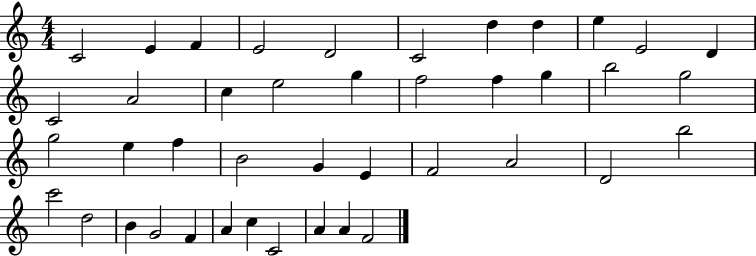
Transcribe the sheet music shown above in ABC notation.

X:1
T:
M:4/4
L:1/8
K:C
C4 E2 F2 | E4 D4 | C4 d2 d2 | e2 E4 D2 |
C4 A4 | c2 e4 g2 | f4 f2 g2 | b4 g4 |
g4 e2 f2 | B4 G2 E2 | F4 A4 | D4 b4 |
c'4 d4 | B2 G4 F2 | A2 c2 C4 | A2 A2 F4 |]